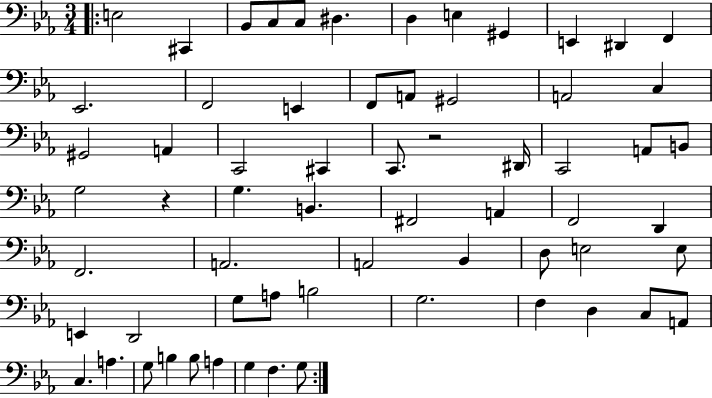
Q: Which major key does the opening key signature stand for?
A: Eb major